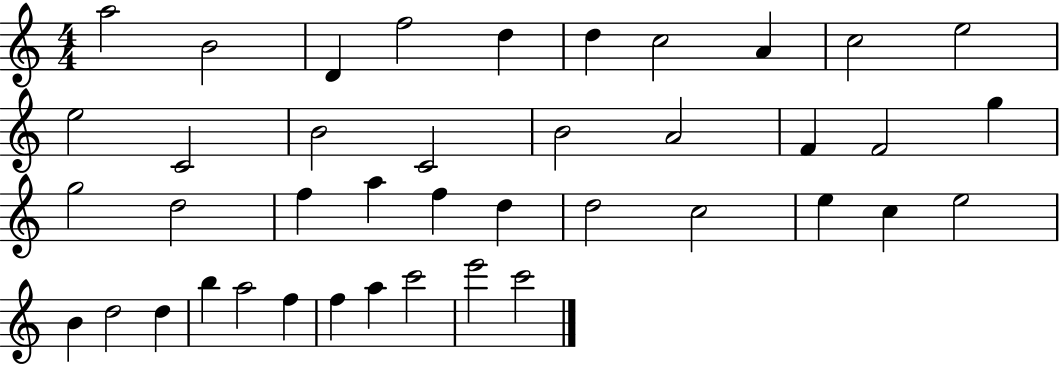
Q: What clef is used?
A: treble